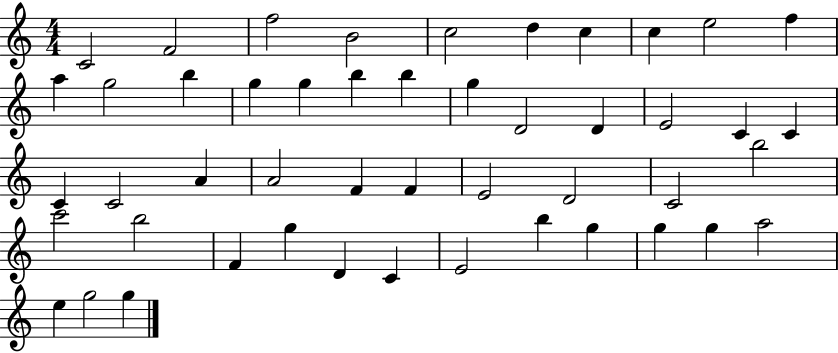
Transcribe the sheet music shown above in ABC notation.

X:1
T:
M:4/4
L:1/8
K:C
C4 F4 | f4 B4 | c4 d2 c2 | c2 e4 f2 |
a2 g4 b2 | g2 g2 b2 b2 | g2 D4 D2 | E4 C2 C2 |
C2 C4 A2 | A4 F2 F2 | E4 D4 | C4 b4 |
c'4 b4 | F2 g2 D2 C2 | E4 b2 g2 | g2 g2 a4 |
e2 g4 g2 |]